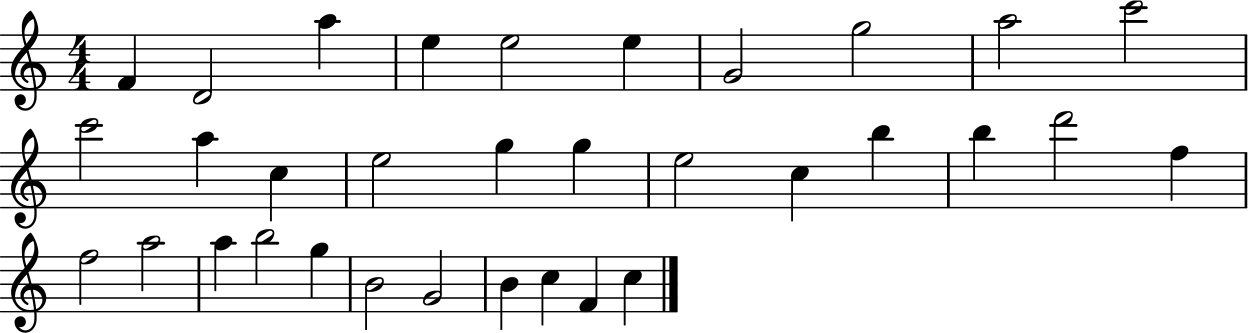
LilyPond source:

{
  \clef treble
  \numericTimeSignature
  \time 4/4
  \key c \major
  f'4 d'2 a''4 | e''4 e''2 e''4 | g'2 g''2 | a''2 c'''2 | \break c'''2 a''4 c''4 | e''2 g''4 g''4 | e''2 c''4 b''4 | b''4 d'''2 f''4 | \break f''2 a''2 | a''4 b''2 g''4 | b'2 g'2 | b'4 c''4 f'4 c''4 | \break \bar "|."
}